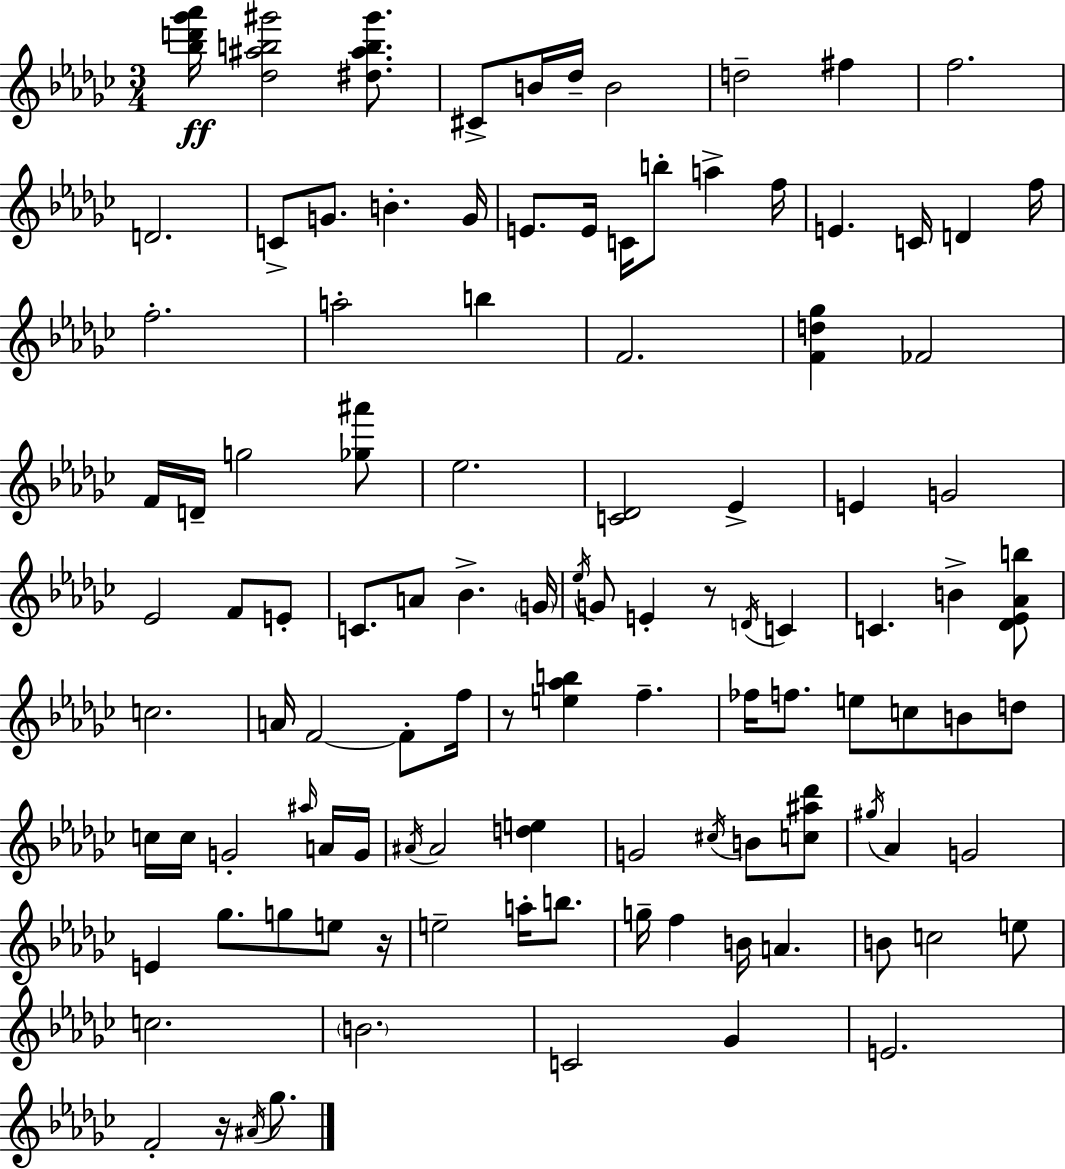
[Bb5,D6,Gb6,Ab6]/s [Db5,A#5,B5,G#6]/h [D#5,A#5,B5,G#6]/e. C#4/e B4/s Db5/s B4/h D5/h F#5/q F5/h. D4/h. C4/e G4/e. B4/q. G4/s E4/e. E4/s C4/s B5/e A5/q F5/s E4/q. C4/s D4/q F5/s F5/h. A5/h B5/q F4/h. [F4,D5,Gb5]/q Fb4/h F4/s D4/s G5/h [Gb5,A#6]/e Eb5/h. [C4,Db4]/h Eb4/q E4/q G4/h Eb4/h F4/e E4/e C4/e. A4/e Bb4/q. G4/s {Eb5/s} G4/e E4/q R/e {D4/s} C4/q C4/q. B4/q [Db4,Eb4,Ab4,B5]/e C5/h. A4/s F4/h F4/e F5/s R/e [E5,Ab5,B5]/q F5/q. Fb5/s F5/e. E5/e C5/e B4/e D5/e C5/s C5/s G4/h {A#5/s} A4/s G4/s {A#4/s} A#4/h [D5,E5]/q G4/h {C#5/s} B4/e [C5,A#5,Db6]/e {G#5/s} Ab4/q G4/h E4/q Gb5/e. G5/e E5/e R/s E5/h A5/s B5/e. G5/s F5/q B4/s A4/q. B4/e C5/h E5/e C5/h. B4/h. C4/h Gb4/q E4/h. F4/h R/s {A#4/s} Gb5/e.